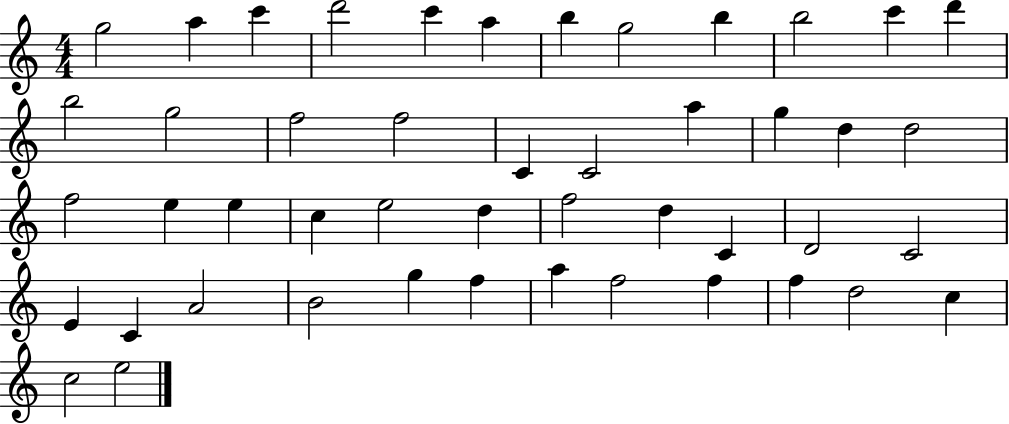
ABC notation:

X:1
T:
M:4/4
L:1/8
K:C
g4 a2 c'2 | d'4 c'2 a2 | b2 g4 b2 | b4 c'2 d'2 |
b4 g4 | f4 f4 | C2 C4 a2 | g2 d2 d4 |
f4 e2 e2 | c2 e4 d2 | f4 d2 C2 | D4 C4 |
E2 C2 A4 | B4 g2 f2 | a2 f4 f2 | f2 d4 c2 |
c4 e4 |]